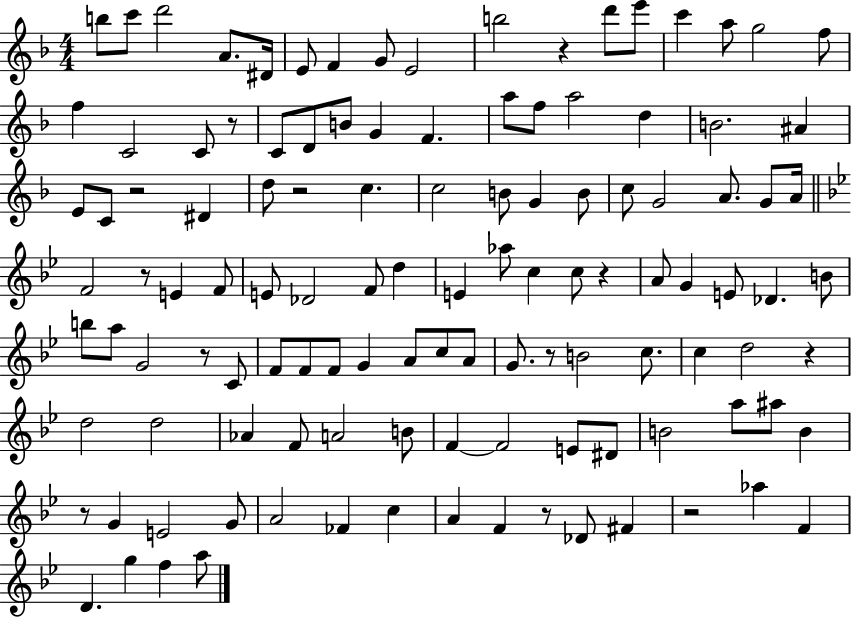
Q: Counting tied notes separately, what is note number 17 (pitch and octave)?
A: F5